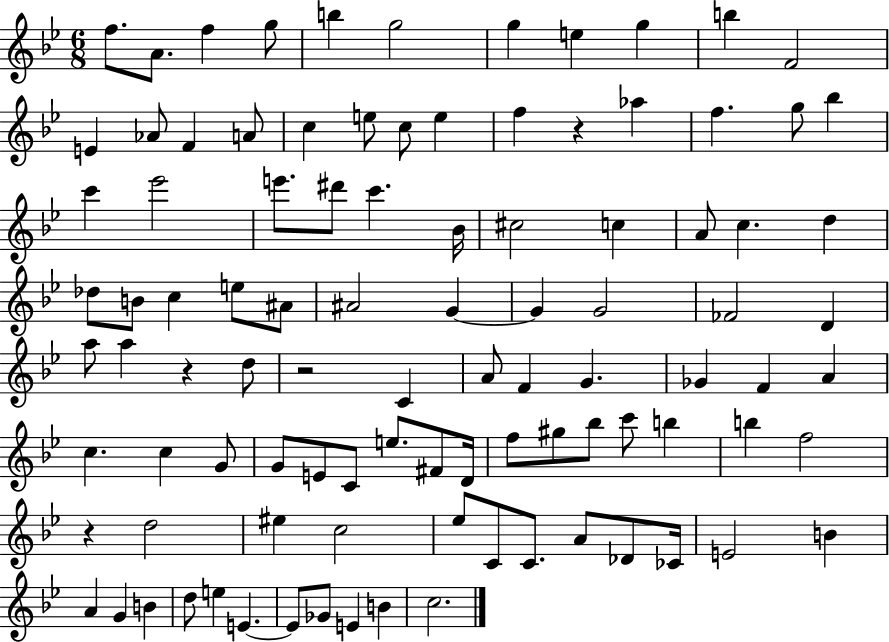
{
  \clef treble
  \numericTimeSignature
  \time 6/8
  \key bes \major
  f''8. a'8. f''4 g''8 | b''4 g''2 | g''4 e''4 g''4 | b''4 f'2 | \break e'4 aes'8 f'4 a'8 | c''4 e''8 c''8 e''4 | f''4 r4 aes''4 | f''4. g''8 bes''4 | \break c'''4 ees'''2 | e'''8. dis'''8 c'''4. bes'16 | cis''2 c''4 | a'8 c''4. d''4 | \break des''8 b'8 c''4 e''8 ais'8 | ais'2 g'4~ | g'4 g'2 | fes'2 d'4 | \break a''8 a''4 r4 d''8 | r2 c'4 | a'8 f'4 g'4. | ges'4 f'4 a'4 | \break c''4. c''4 g'8 | g'8 e'8 c'8 e''8. fis'8 d'16 | f''8 gis''8 bes''8 c'''8 b''4 | b''4 f''2 | \break r4 d''2 | eis''4 c''2 | ees''8 c'8 c'8. a'8 des'8 ces'16 | e'2 b'4 | \break a'4 g'4 b'4 | d''8 e''4 e'4.~ | e'8 ges'8 e'4 b'4 | c''2. | \break \bar "|."
}